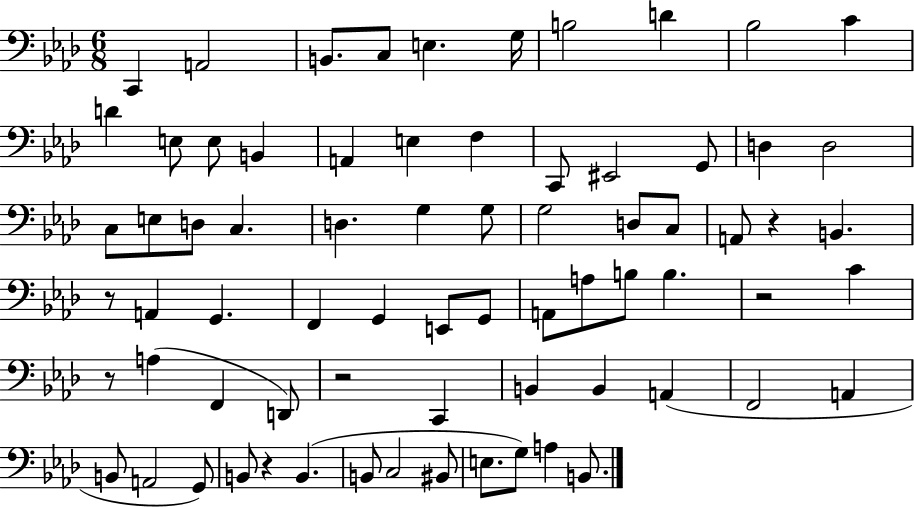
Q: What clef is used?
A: bass